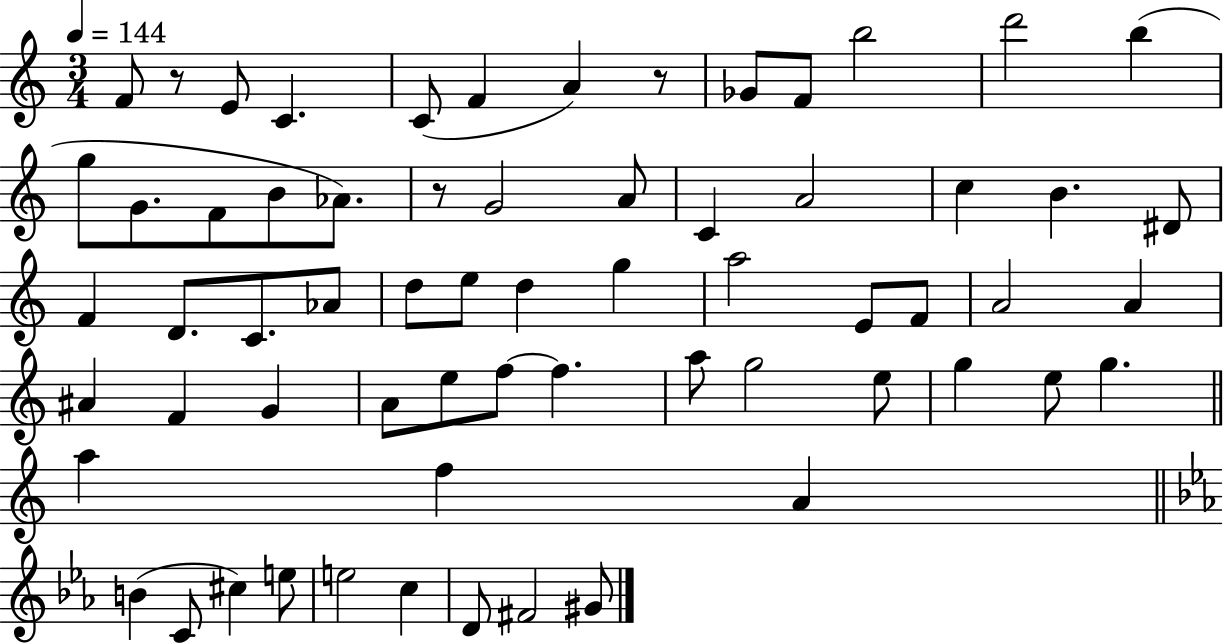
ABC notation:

X:1
T:
M:3/4
L:1/8
Q:1/4=144
K:C
F z E C3 | (C F2 A2) z | _G F b4 | d'4 (b2 |
g G3/2 F B _A3/2) | z G4 A | C2 A4 | c2 B3 ^D |
F2 D3/2 C3/2 _A | d e d2 g2 | a4 E F | A4 A2 |
^A2 F2 G2 | A e f- f3 | a g4 e | g2 e g3 ||
K:C
a2 f2 A2 ||
K:Cm
(=B2 C ^c2) =e | =e4 c2 | D ^F4 ^G |]